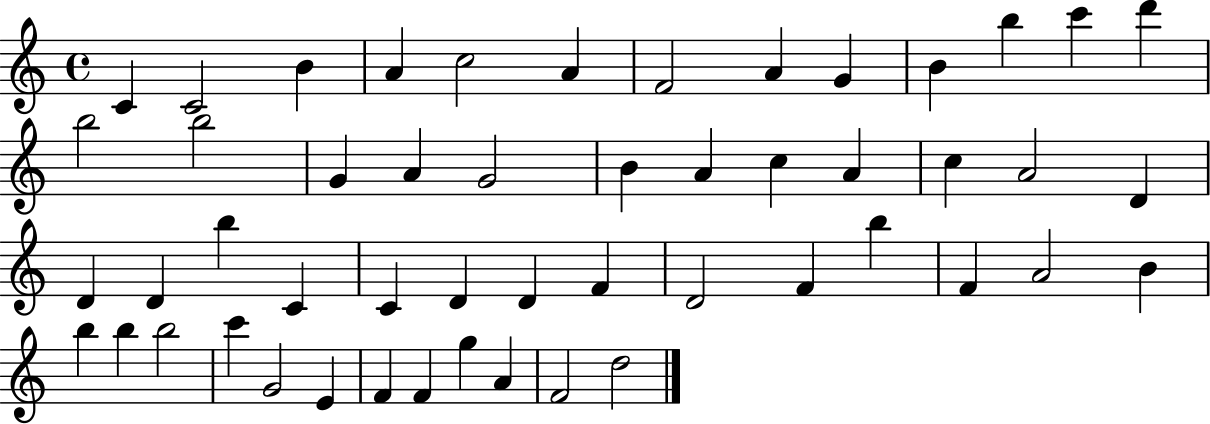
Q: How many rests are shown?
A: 0